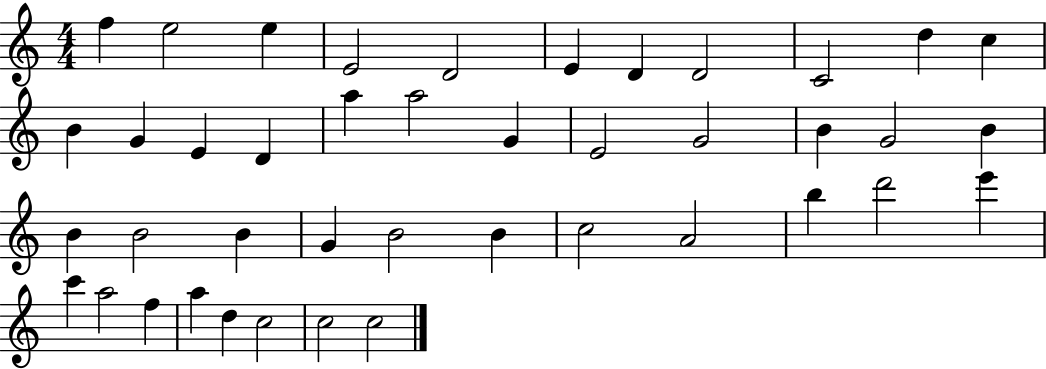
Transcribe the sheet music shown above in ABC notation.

X:1
T:
M:4/4
L:1/8
K:C
f2 e4 e2 | E4 D4 | E2 D2 D4 | C4 d2 c2 |
B2 G2 E2 D2 | a2 a4 G2 | E4 G4 | B2 G4 B2 |
B2 B4 B2 | G2 B4 B2 | c4 A4 | b2 d'4 e'2 |
c'2 a4 f2 | a2 d2 c4 | c4 c4 |]